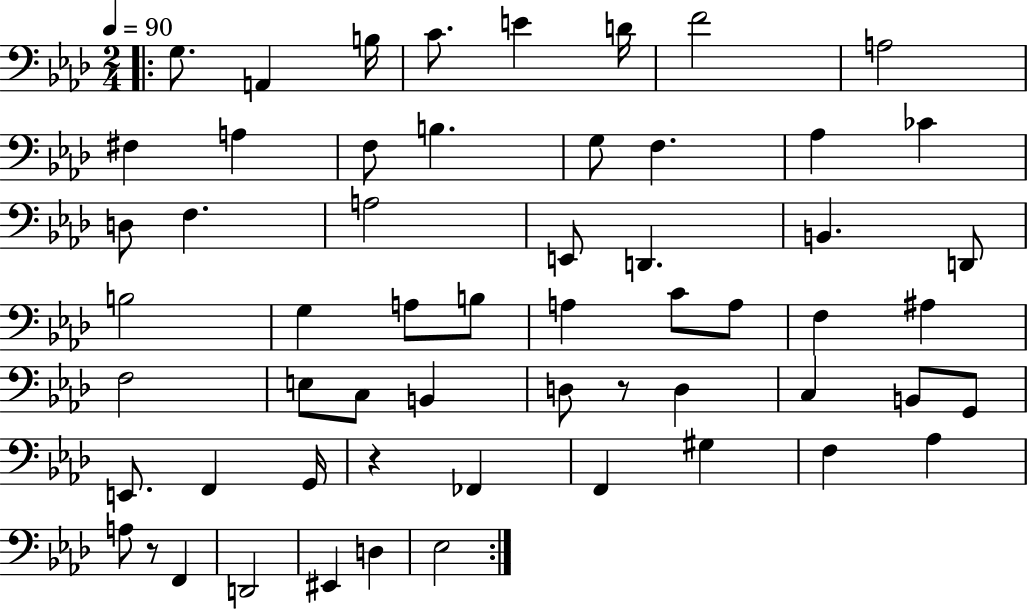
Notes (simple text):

G3/e. A2/q B3/s C4/e. E4/q D4/s F4/h A3/h F#3/q A3/q F3/e B3/q. G3/e F3/q. Ab3/q Cb4/q D3/e F3/q. A3/h E2/e D2/q. B2/q. D2/e B3/h G3/q A3/e B3/e A3/q C4/e A3/e F3/q A#3/q F3/h E3/e C3/e B2/q D3/e R/e D3/q C3/q B2/e G2/e E2/e. F2/q G2/s R/q Fb2/q F2/q G#3/q F3/q Ab3/q A3/e R/e F2/q D2/h E#2/q D3/q Eb3/h